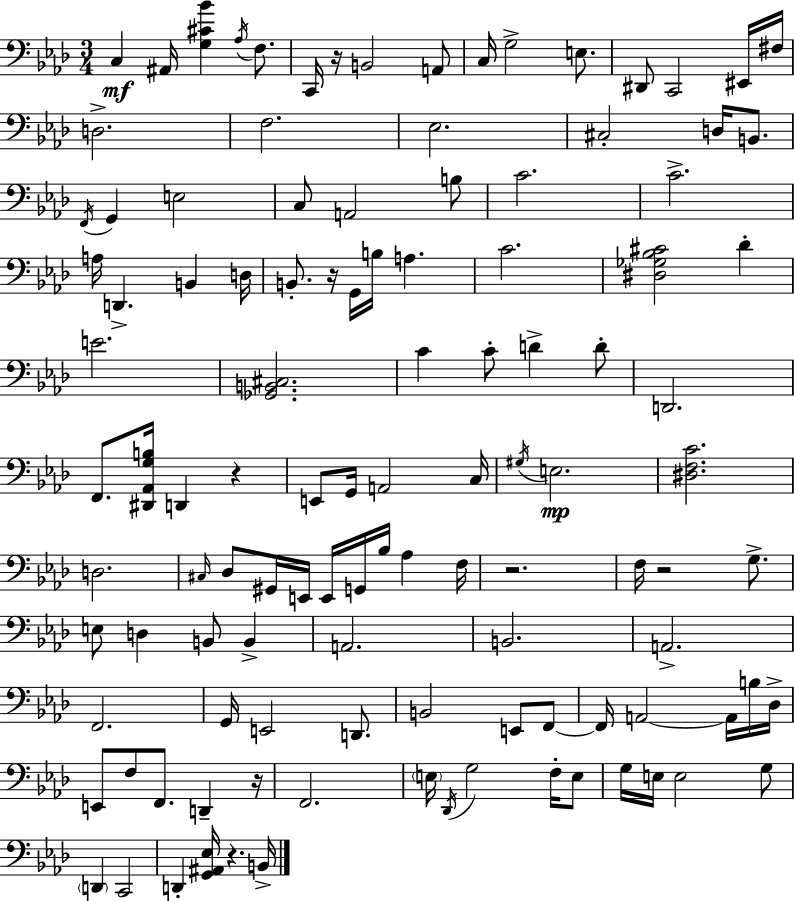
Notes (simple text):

C3/q A#2/s [G3,C#4,Bb4]/q {Ab3/s} F3/e. C2/s R/s B2/h A2/e C3/s G3/h E3/e. D#2/e C2/h E#2/s F#3/s D3/h. F3/h. Eb3/h. C#3/h D3/s B2/e. {F2/s} G2/q E3/h C3/e A2/h B3/e C4/h. C4/h. A3/s D2/q. B2/q D3/s B2/e. R/s G2/s B3/s A3/q. C4/h. [D#3,Gb3,Bb3,C#4]/h Db4/q E4/h. [Gb2,B2,C#3]/h. C4/q C4/e D4/q D4/e D2/h. F2/e. [D#2,Ab2,G3,B3]/s D2/q R/q E2/e G2/s A2/h C3/s {G#3/s} E3/h. [D#3,F3,C4]/h. D3/h. {C#3/s} Db3/e G#2/s E2/s E2/s G2/s Bb3/s Ab3/q F3/s R/h. F3/s R/h G3/e. E3/e D3/q B2/e B2/q A2/h. B2/h. A2/h. F2/h. G2/s E2/h D2/e. B2/h E2/e F2/e F2/s A2/h A2/s B3/s Db3/s E2/e F3/e F2/e. D2/q R/s F2/h. E3/s {Db2/s} G3/h F3/s E3/e G3/s E3/s E3/h G3/e D2/q C2/h D2/q [G2,A#2,Eb3]/s R/q. B2/s